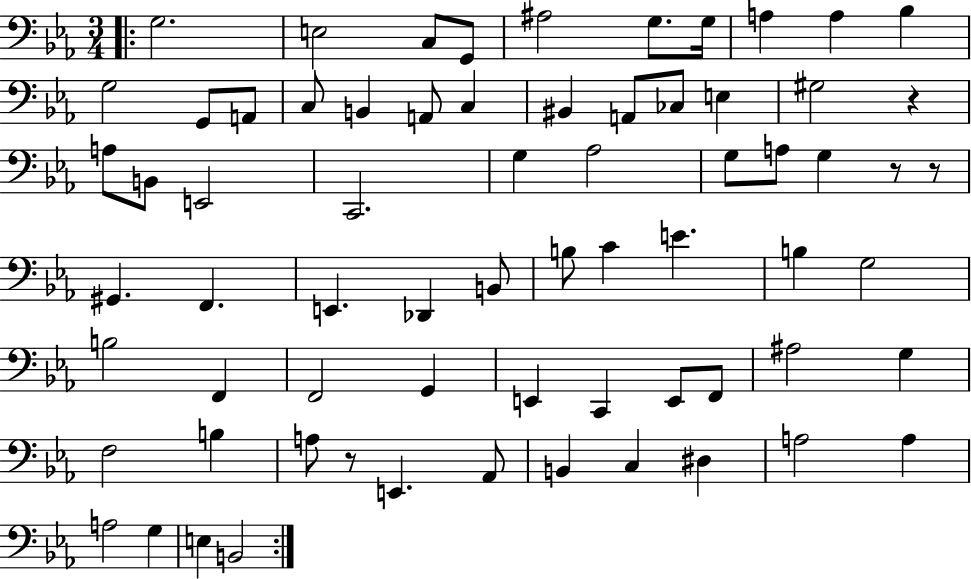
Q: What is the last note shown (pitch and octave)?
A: B2